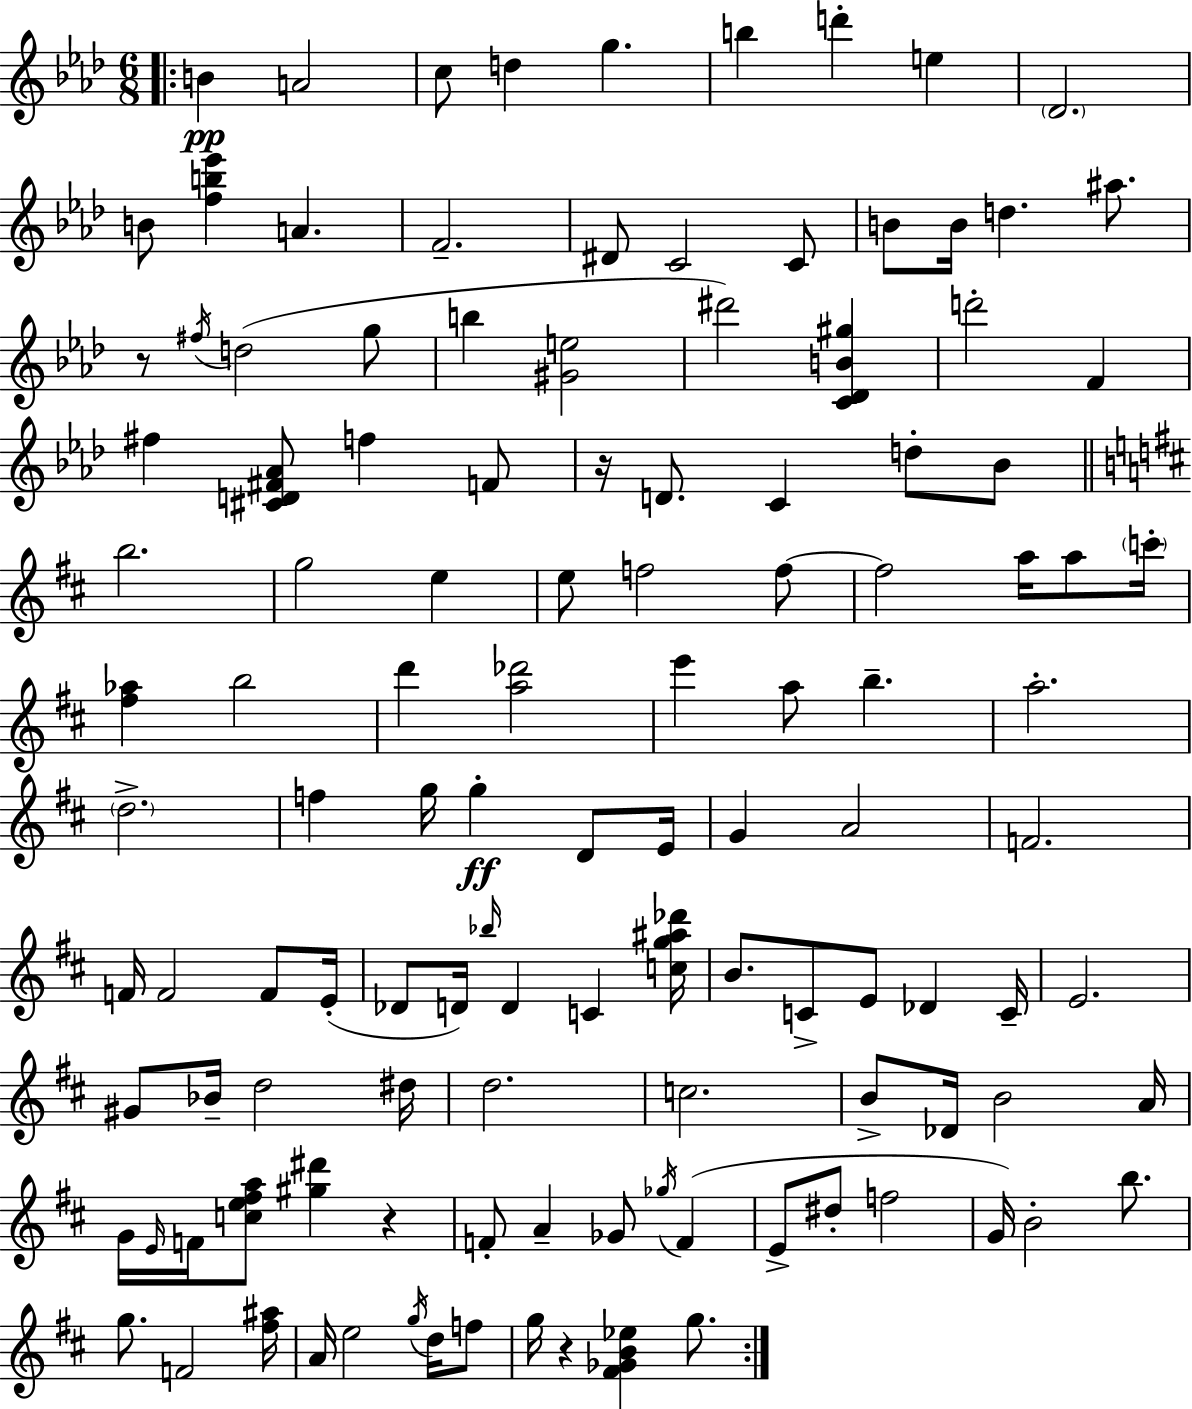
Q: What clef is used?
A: treble